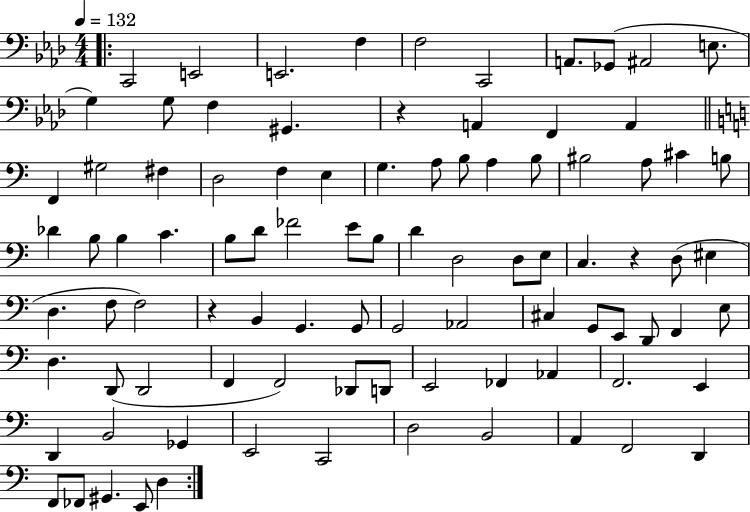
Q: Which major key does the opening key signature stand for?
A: Ab major